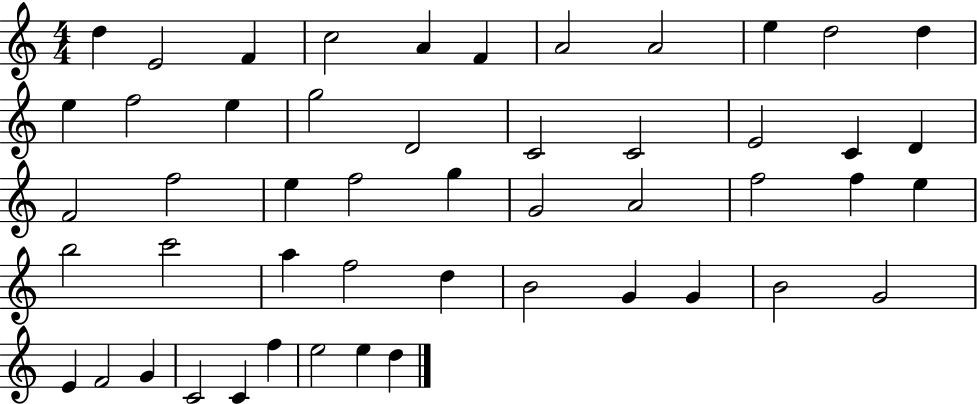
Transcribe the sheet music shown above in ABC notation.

X:1
T:
M:4/4
L:1/8
K:C
d2 E4 F2 | c4 A2 F2 | A4 A4 | e2 d4 d2 |
e2 f4 e2 | g4 D4 | C4 C4 | E4 C2 D2 |
F4 f4 | e2 f4 g2 | G4 A4 | f4 f2 e2 |
b4 c'4 | a2 f4 d2 | B4 G2 G2 | B4 G4 |
E2 F4 G2 | C4 C2 f2 | e4 e2 d2 |]